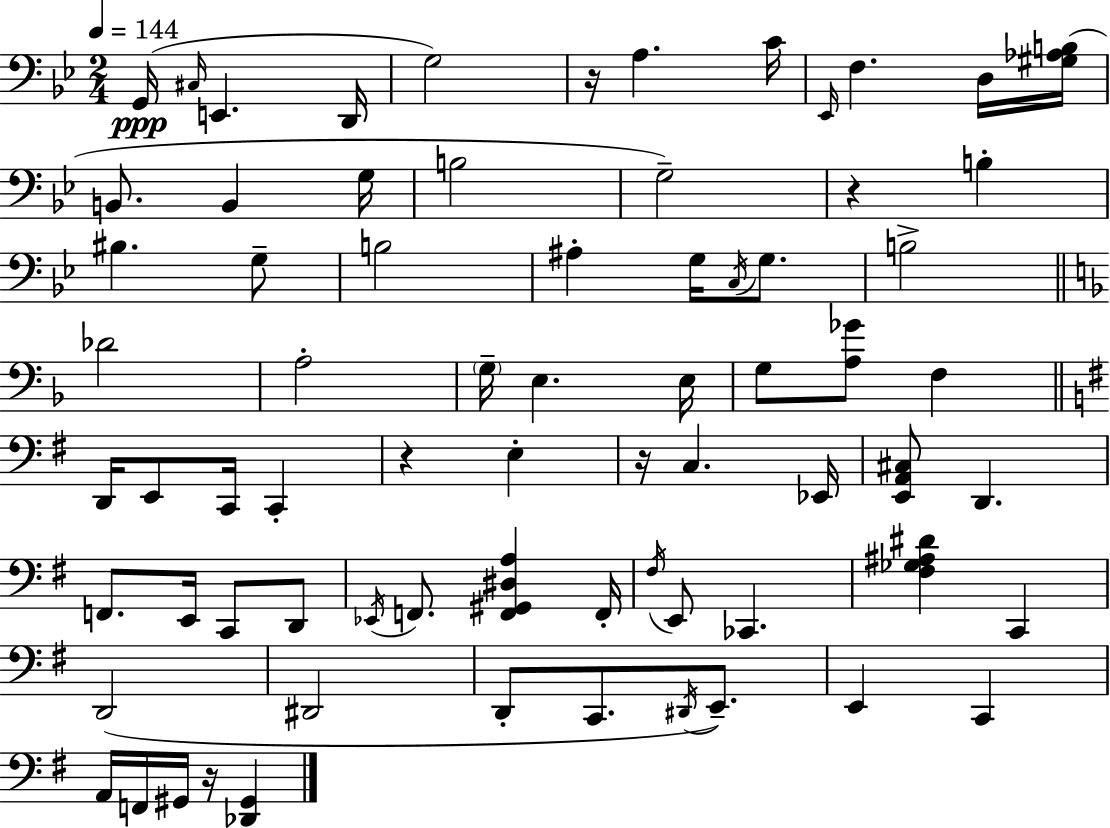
G2/s {C#3/s} E2/q. D2/s G3/h R/s A3/q. C4/s {Eb2/s} F3/q. D3/s [G#3,Ab3,B3]/s B2/e. B2/q G3/s B3/h G3/h R/q B3/q B#3/q. G3/e B3/h A#3/q G3/s {C3/s} G3/e. B3/h Db4/h A3/h G3/s E3/q. E3/s G3/e [A3,Gb4]/e F3/q D2/s E2/e C2/s C2/q R/q E3/q R/s C3/q. Eb2/s [E2,A2,C#3]/e D2/q. F2/e. E2/s C2/e D2/e {Eb2/s} F2/e. [F2,G#2,D#3,A3]/q F2/s {F#3/s} E2/e Cb2/q. [F#3,Gb3,A#3,D#4]/q C2/q D2/h D#2/h D2/e C2/e. {D#2/s} E2/e. E2/q C2/q A2/s F2/s G#2/s R/s [Db2,G#2]/q